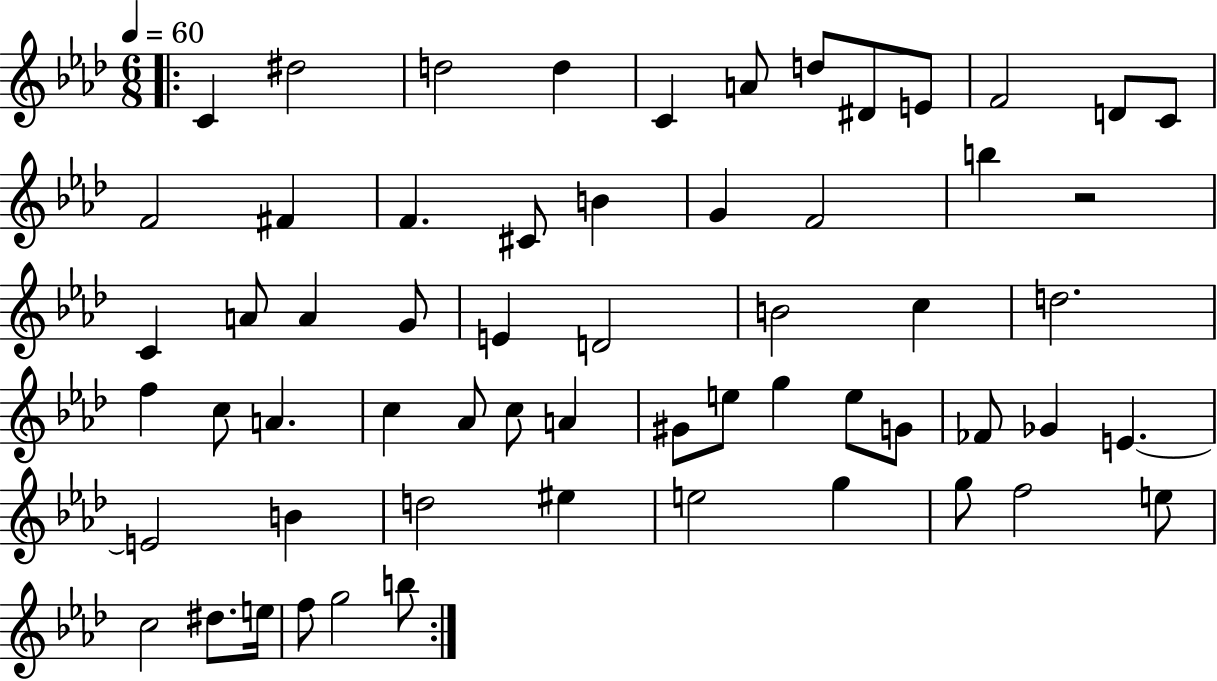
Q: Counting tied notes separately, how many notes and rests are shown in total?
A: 60